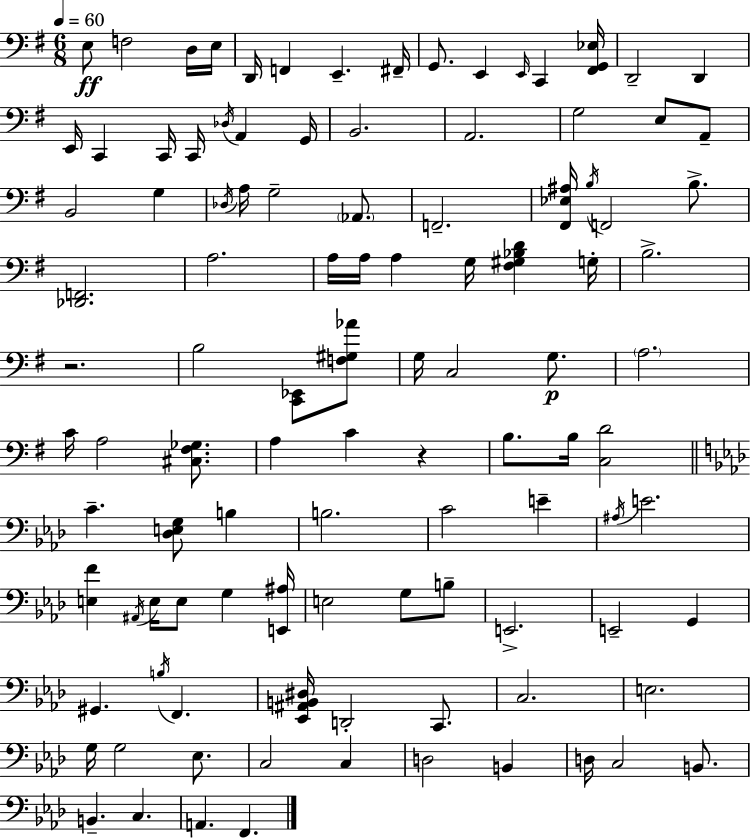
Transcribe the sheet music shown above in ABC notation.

X:1
T:
M:6/8
L:1/8
Q:1/4=60
K:G clef=bass
!ff!E, =F,4 D,/2 E,/2 | D,,/2 =F,,2 !tenuto!E,,3 !tenuto!^F,,/2 | G,,3/2 E,,2 {E,,/2} C,,2 [F,,G,,_E,]/2 | !tenuto!D,,4 D,,2 |
E,,/2 C,,2 C,,/2 C,,/2 {/_D,/2} A,,2 G,,/2 | B,,6 | A,,6 | G,4 E, !tenuto!A,, |
B,,4 G,2 | {/_D,/2} A,/2 !tenuto!G,4 _A,,3/2 | !tenuto!=F,,6 | [F,,_E,^A,]/2 {/B,/2} =F,,4 !accent!B,3/2 |
[_D,,=F,,]6 | A,6 | A,/2 A,/2 A,2 G,/2 [F,^G,_B,D]2 .=G,/2 | !accent!B,6 |
z6 | B,4 [C,,_E,,] [=F,^G,_A] | G,/2 C,4 !p!G,3/2 | A,6 |
C/2 A,4 [^C,F,_G,]3/2 | A,2 C2 z2 | B,3/2 B,/2 [C,D]4 ||
K:Fm clef=bass
!tenuto!C3 [D,=E,G,] =B,2 | =B,6 | C4 !tenuto!=E2 | {/^A,/2} =E6 |
[=E,F]2 {/^A,,/2} =E,/2 =E, G,2 [=E,,^A,]/2 | =E,4 G, !tenuto!=B, | !accent!=E,,6 | !tenuto!=E,,4 G,,2 |
^G,,3 {/=B,/2} F,,3 | [E,,^A,,=B,,^D,]/2 .=D,,4 C,,3/2 | C,6 | =E,6 |
G,/2 G,4 E,3/2 | C,4 C,2 | =D,4 =B,,2 | =D,/2 C,4 =B,,3/2 |
!tenuto!=B,,3 C,3 | =A,,3 F,,3 |]